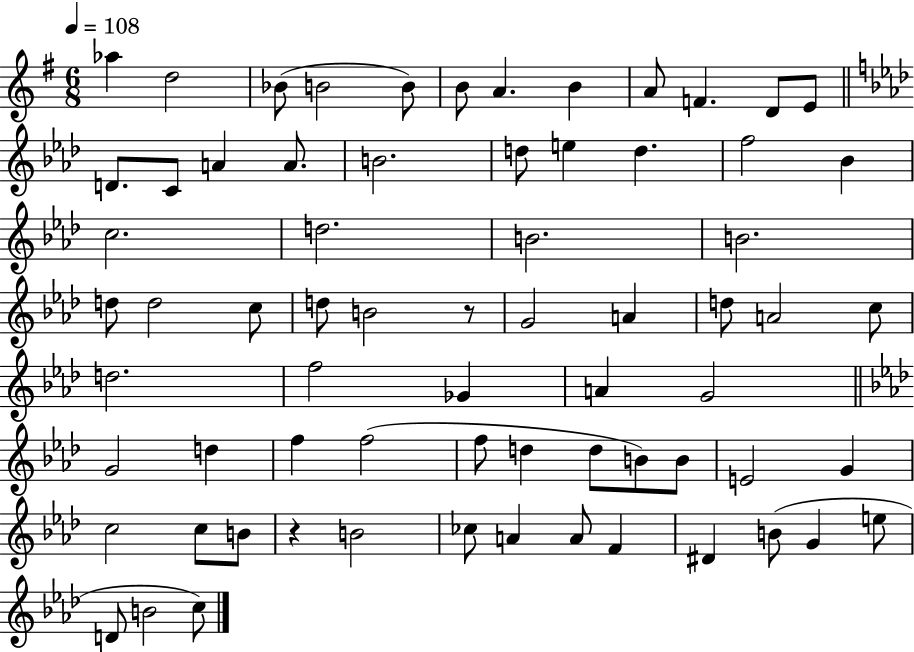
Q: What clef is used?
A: treble